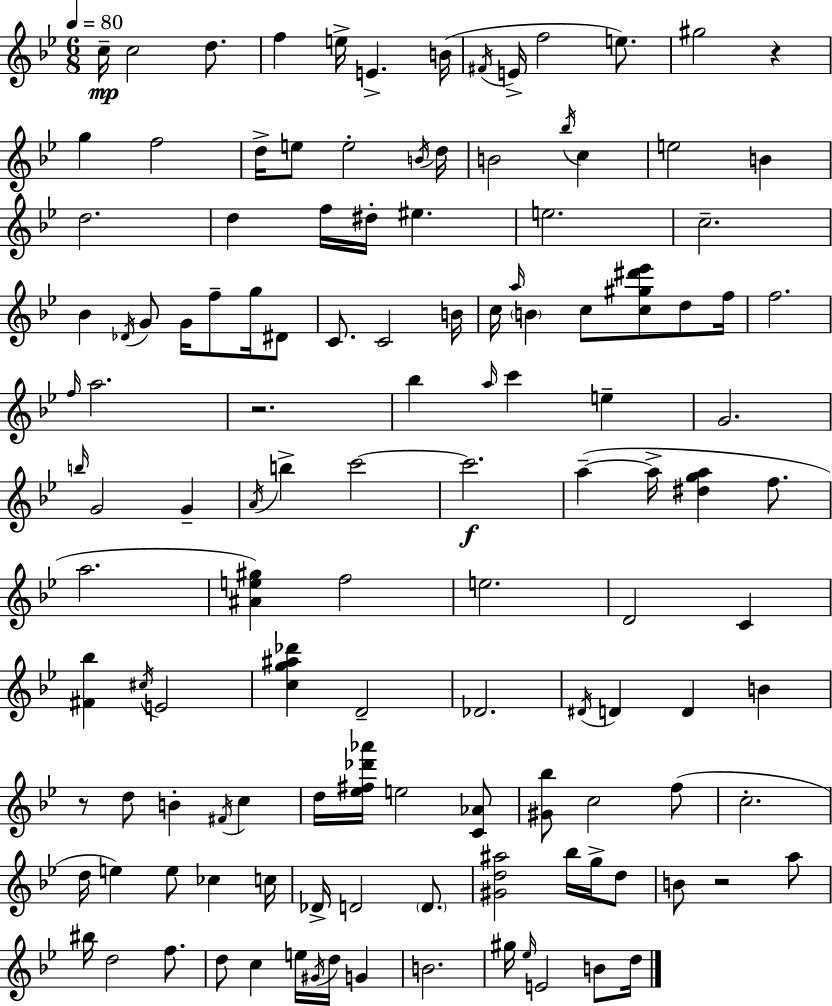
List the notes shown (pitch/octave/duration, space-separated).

C5/s C5/h D5/e. F5/q E5/s E4/q. B4/s {F#4/s} E4/s F5/h E5/e. G#5/h R/q G5/q F5/h D5/s E5/e E5/h {B4/s} D5/s B4/h {Bb5/s} C5/q E5/h B4/q D5/h. D5/q F5/s D#5/s E#5/q. E5/h. C5/h. Bb4/q {Db4/s} G4/e G4/s F5/e G5/s D#4/e C4/e. C4/h B4/s C5/s {A5/s} B4/q C5/e [C5,G#5,D#6,Eb6]/e D5/e F5/s F5/h. {F5/s} A5/h. R/h. Bb5/q {A5/s} C6/q E5/q G4/h. {B5/s} G4/h G4/q {A4/s} B5/q C6/h C6/h. A5/q A5/s [D#5,G5,A5]/q F5/e. A5/h. [A#4,E5,G#5]/q F5/h E5/h. D4/h C4/q [F#4,Bb5]/q {C#5/s} E4/h [C5,G5,A#5,Db6]/q D4/h Db4/h. {D#4/s} D4/q D4/q B4/q R/e D5/e B4/q {F#4/s} C5/q D5/s [Eb5,F#5,Db6,Ab6]/s E5/h [C4,Ab4]/e [G#4,Bb5]/e C5/h F5/e C5/h. D5/s E5/q E5/e Cb5/q C5/s Db4/s D4/h D4/e. [G#4,D5,A#5]/h Bb5/s G5/s D5/e B4/e R/h A5/e B#5/s D5/h F5/e. D5/e C5/q E5/s {G#4/s} D5/s G4/q B4/h. G#5/s {Eb5/s} E4/h B4/e D5/s